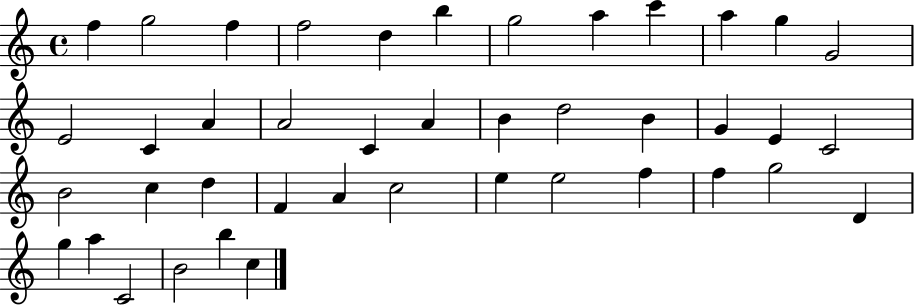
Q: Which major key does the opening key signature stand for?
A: C major